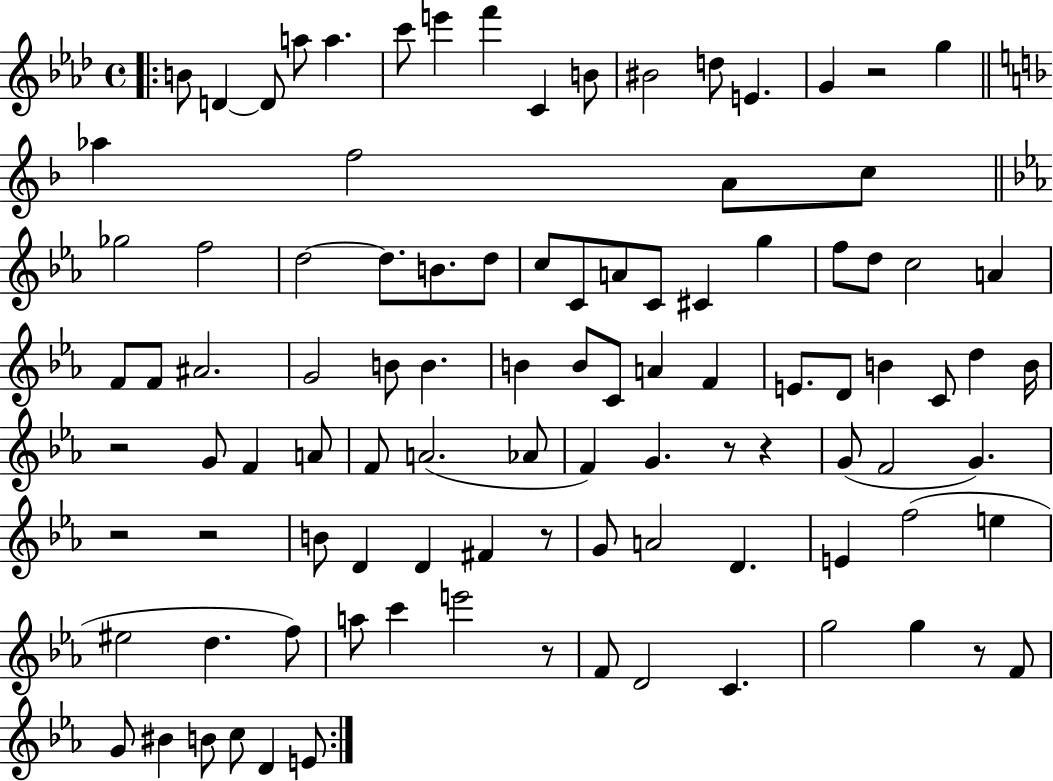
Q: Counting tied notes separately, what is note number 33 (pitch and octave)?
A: D5